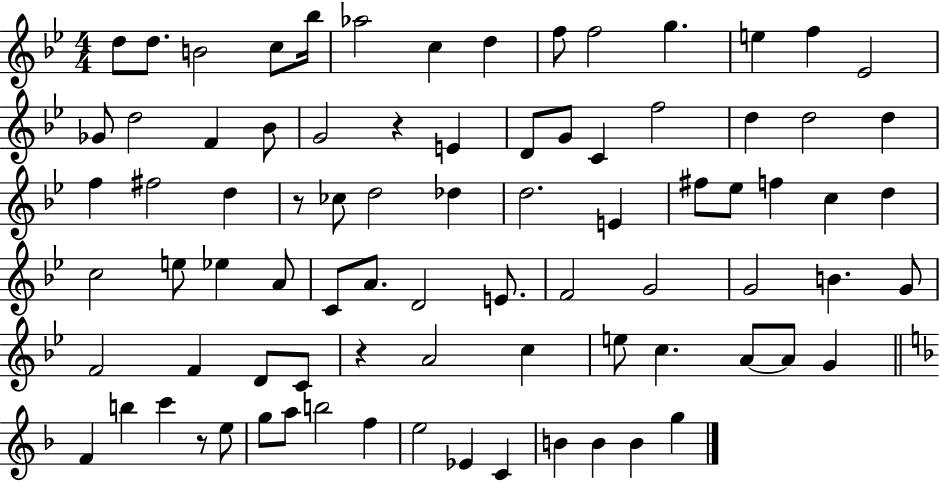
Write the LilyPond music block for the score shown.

{
  \clef treble
  \numericTimeSignature
  \time 4/4
  \key bes \major
  d''8 d''8. b'2 c''8 bes''16 | aes''2 c''4 d''4 | f''8 f''2 g''4. | e''4 f''4 ees'2 | \break ges'8 d''2 f'4 bes'8 | g'2 r4 e'4 | d'8 g'8 c'4 f''2 | d''4 d''2 d''4 | \break f''4 fis''2 d''4 | r8 ces''8 d''2 des''4 | d''2. e'4 | fis''8 ees''8 f''4 c''4 d''4 | \break c''2 e''8 ees''4 a'8 | c'8 a'8. d'2 e'8. | f'2 g'2 | g'2 b'4. g'8 | \break f'2 f'4 d'8 c'8 | r4 a'2 c''4 | e''8 c''4. a'8~ a'8 g'4 | \bar "||" \break \key f \major f'4 b''4 c'''4 r8 e''8 | g''8 a''8 b''2 f''4 | e''2 ees'4 c'4 | b'4 b'4 b'4 g''4 | \break \bar "|."
}